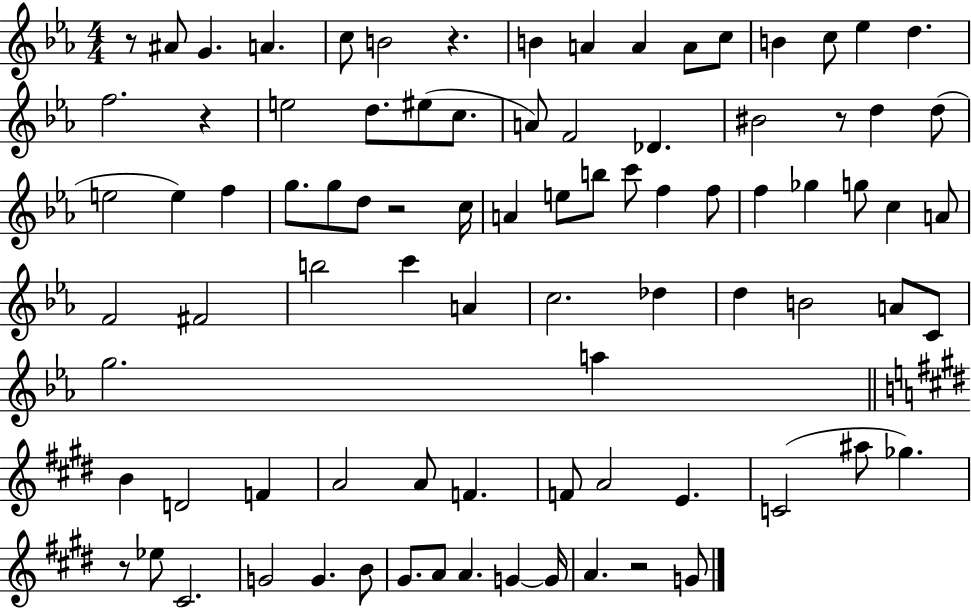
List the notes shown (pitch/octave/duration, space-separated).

R/e A#4/e G4/q. A4/q. C5/e B4/h R/q. B4/q A4/q A4/q A4/e C5/e B4/q C5/e Eb5/q D5/q. F5/h. R/q E5/h D5/e. E#5/e C5/e. A4/e F4/h Db4/q. B#4/h R/e D5/q D5/e E5/h E5/q F5/q G5/e. G5/e D5/e R/h C5/s A4/q E5/e B5/e C6/e F5/q F5/e F5/q Gb5/q G5/e C5/q A4/e F4/h F#4/h B5/h C6/q A4/q C5/h. Db5/q D5/q B4/h A4/e C4/e G5/h. A5/q B4/q D4/h F4/q A4/h A4/e F4/q. F4/e A4/h E4/q. C4/h A#5/e Gb5/q. R/e Eb5/e C#4/h. G4/h G4/q. B4/e G#4/e. A4/e A4/q. G4/q G4/s A4/q. R/h G4/e